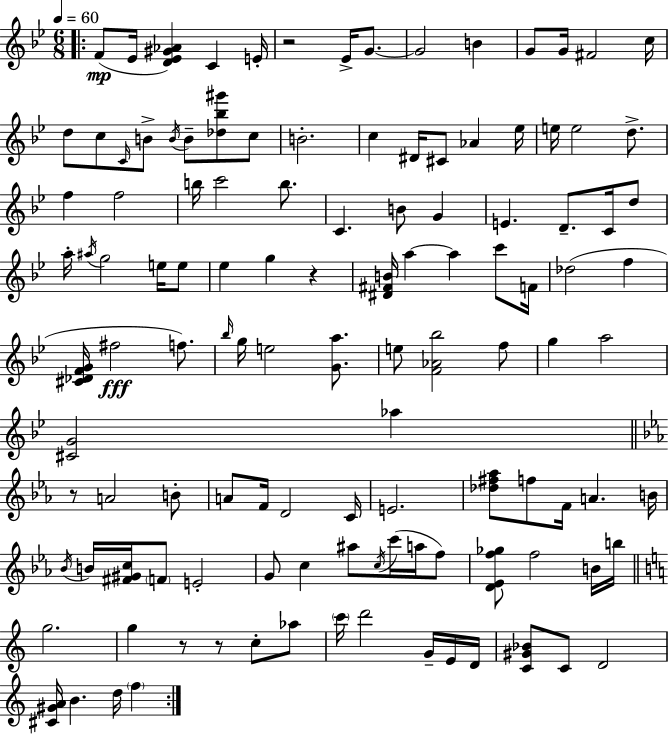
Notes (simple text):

F4/e Eb4/s [D4,Eb4,G#4,Ab4]/q C4/q E4/s R/h Eb4/s G4/e. G4/h B4/q G4/e G4/s F#4/h C5/s D5/e C5/e {C4/s} B4/e {B4/s} B4/e [Db5,Bb5,G#6]/e C5/e B4/h. C5/q D#4/s C#4/e Ab4/q Eb5/s E5/s E5/h D5/e. F5/q F5/h B5/s C6/h B5/e. C4/q. B4/e G4/q E4/q. D4/e. C4/s D5/e A5/s {A#5/s} G5/h E5/s E5/e Eb5/q G5/q R/q [D#4,F#4,B4]/s A5/q A5/q C6/e F4/s Db5/h F5/q [C#4,Db4,F4,G4]/s F#5/h F5/e. {Bb5/s} G5/s E5/h [G4,A5]/e. E5/e [F4,Ab4,Bb5]/h F5/e G5/q A5/h [C#4,G4]/h Ab5/q R/e A4/h B4/e A4/e F4/s D4/h C4/s E4/h. [Db5,F#5,Ab5]/e F5/e F4/s A4/q. B4/s {Bb4/s} B4/s [F#4,G#4,C5]/s F4/e E4/h G4/e C5/q A#5/e {C5/s} C6/s A5/s F5/e [D4,Eb4,F5,Gb5]/e F5/h B4/s B5/s G5/h. G5/q R/e R/e C5/e Ab5/e C6/s D6/h G4/s E4/s D4/s [C4,G#4,Bb4]/e C4/e D4/h [C#4,G#4,A4]/s B4/q. D5/s F5/q